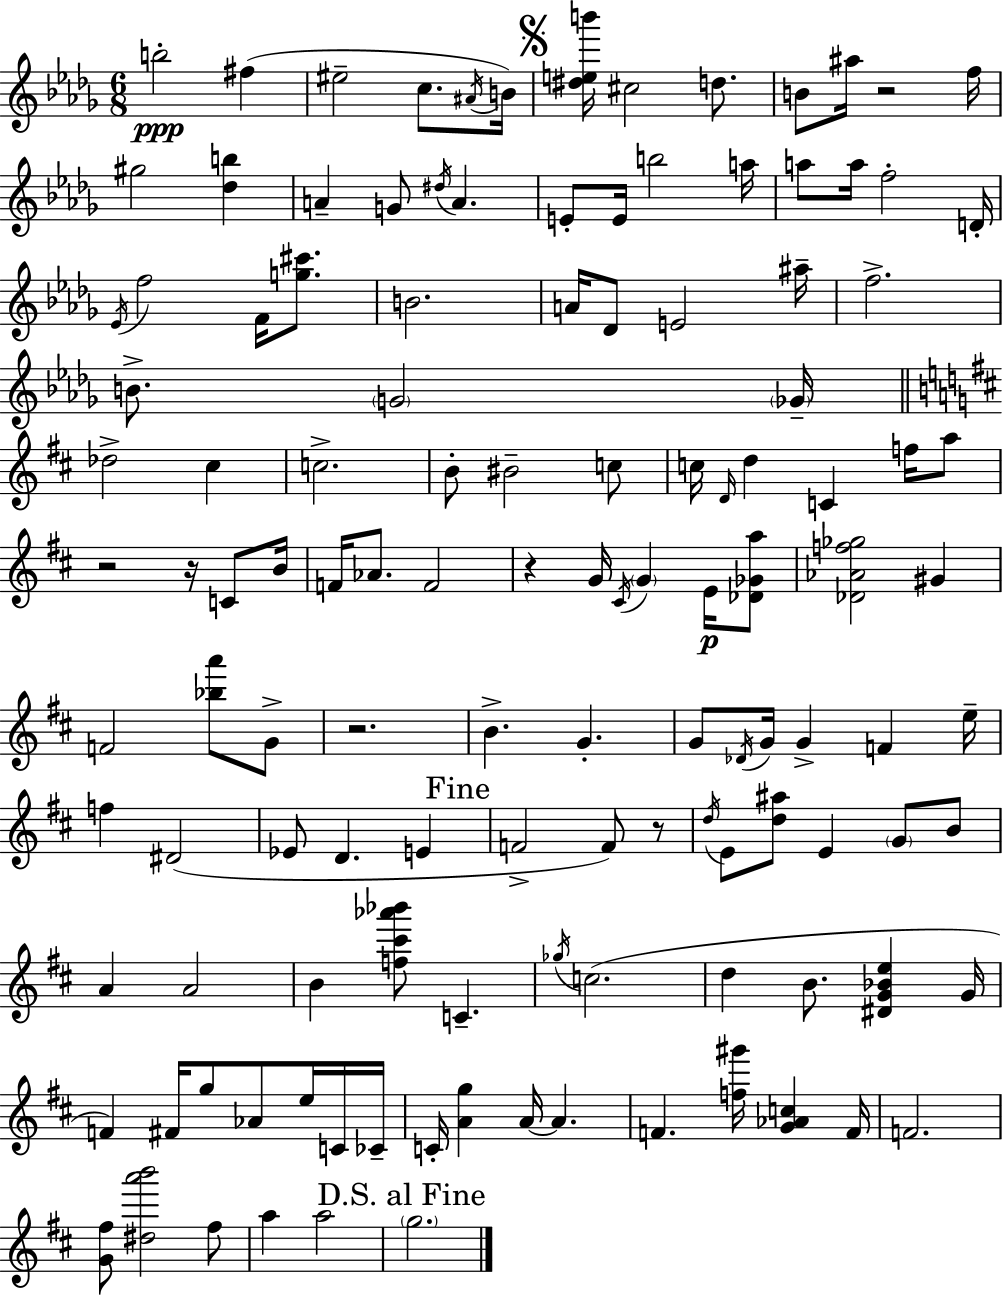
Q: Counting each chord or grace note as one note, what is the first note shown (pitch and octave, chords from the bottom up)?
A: B5